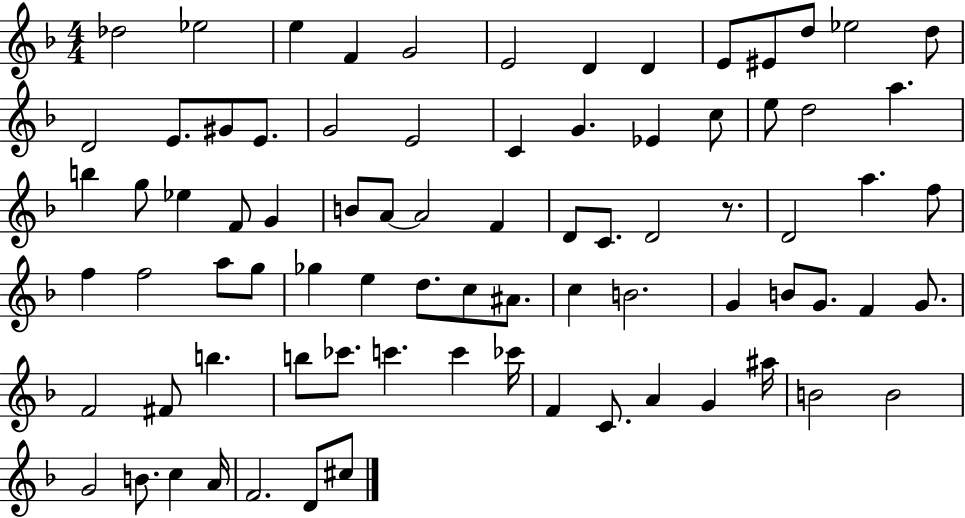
{
  \clef treble
  \numericTimeSignature
  \time 4/4
  \key f \major
  des''2 ees''2 | e''4 f'4 g'2 | e'2 d'4 d'4 | e'8 eis'8 d''8 ees''2 d''8 | \break d'2 e'8. gis'8 e'8. | g'2 e'2 | c'4 g'4. ees'4 c''8 | e''8 d''2 a''4. | \break b''4 g''8 ees''4 f'8 g'4 | b'8 a'8~ a'2 f'4 | d'8 c'8. d'2 r8. | d'2 a''4. f''8 | \break f''4 f''2 a''8 g''8 | ges''4 e''4 d''8. c''8 ais'8. | c''4 b'2. | g'4 b'8 g'8. f'4 g'8. | \break f'2 fis'8 b''4. | b''8 ces'''8. c'''4. c'''4 ces'''16 | f'4 c'8. a'4 g'4 ais''16 | b'2 b'2 | \break g'2 b'8. c''4 a'16 | f'2. d'8 cis''8 | \bar "|."
}